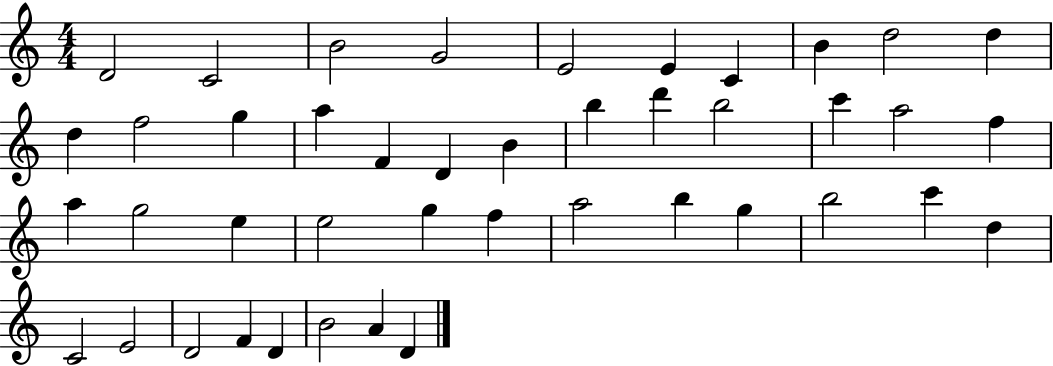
{
  \clef treble
  \numericTimeSignature
  \time 4/4
  \key c \major
  d'2 c'2 | b'2 g'2 | e'2 e'4 c'4 | b'4 d''2 d''4 | \break d''4 f''2 g''4 | a''4 f'4 d'4 b'4 | b''4 d'''4 b''2 | c'''4 a''2 f''4 | \break a''4 g''2 e''4 | e''2 g''4 f''4 | a''2 b''4 g''4 | b''2 c'''4 d''4 | \break c'2 e'2 | d'2 f'4 d'4 | b'2 a'4 d'4 | \bar "|."
}